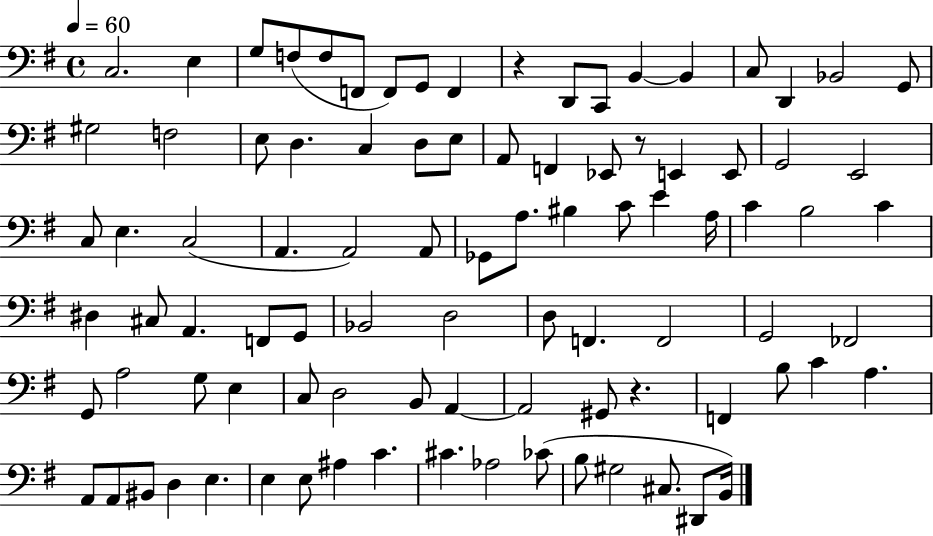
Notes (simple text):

C3/h. E3/q G3/e F3/e F3/e F2/e F2/e G2/e F2/q R/q D2/e C2/e B2/q B2/q C3/e D2/q Bb2/h G2/e G#3/h F3/h E3/e D3/q. C3/q D3/e E3/e A2/e F2/q Eb2/e R/e E2/q E2/e G2/h E2/h C3/e E3/q. C3/h A2/q. A2/h A2/e Gb2/e A3/e. B#3/q C4/e E4/q A3/s C4/q B3/h C4/q D#3/q C#3/e A2/q. F2/e G2/e Bb2/h D3/h D3/e F2/q. F2/h G2/h Fb2/h G2/e A3/h G3/e E3/q C3/e D3/h B2/e A2/q A2/h G#2/e R/q. F2/q B3/e C4/q A3/q. A2/e A2/e B#2/e D3/q E3/q. E3/q E3/e A#3/q C4/q. C#4/q. Ab3/h Cb4/e B3/e G#3/h C#3/e. D#2/e B2/s